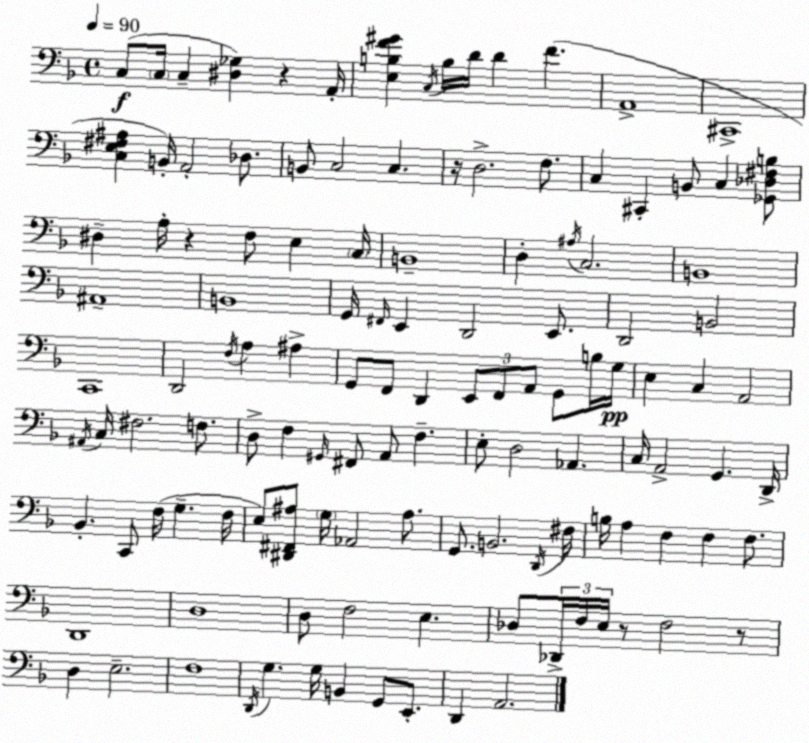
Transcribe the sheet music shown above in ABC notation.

X:1
T:
M:C
L:1/8
Q:1/4=90
K:Dm clef=bass
(!f!C, C,/2 !tenuto!C,2 [^D,_G,]2) z2 .A,,/2 | [E,=B,F^G]2 {/C,/2} =B,/2 D/2 D2 (F3 | !accent!A,,8 | !accent!^C,,8 |
[C,E,^F,^A,]2 .=B,,/2) .=A,,4 _D,3/2 | =B,, C,4 C,3 | z/2 !accent!D,6 F,3/2 | C,2 .^C,,2 =B,, =C,2 [_G,,_D,^F,=B,] |
!tenuto!^D,2 .A,/2 z2 F, E,2 C,/2 | !tenuto!=B,,8 | .D,2 {/^A,/2} C,6 | =B,,8 |
!tenuto!^A,,8 | =B,,8 | G,,/2 {^F,,/2} E,,2 D,,4 E,,3/2 | D,,4 =B,,4 |
C,,8 | D,,4 {/F,/2} A,2 !accent!^A,2 | G,, F,, D,,2 (3E,, F,, A,, G,, =B,/2 !pp!G,/2 | E,2 C,2 A,,4 |
{/^A,,/2} C,/2 ^F,6 =F,3/2 | !accent!D, F,2 {^G,,/2} ^F,, A,, !tenuto!=F,3 | .E, D,4 _A,,3 | C,/2 !accent!A,,4 G,,3 !accent!D,,/2 |
.B,,3 C,, (F,/2 !tenuto!G,3 F,/2 | E,) [^D,,^F,,^A,] G,/2 _A,,4 ^A,3/2 | G,,3/2 =B,,6 {/D,,/2} ^F,/2 | =B,/2 A,2 F,2 F,2 F,3/2 |
D,,8 | D,8 | D, F,4 E,3 | _D, (3!accent!_D,,/2 F,/2 E,/2 z F,4 z |
D,2 !tenuto!E,6 | F,8 | {/D,,/2} G,3 G,/2 =B,,2 G,, .E,,3/2 | D,,2 A,,6 |]